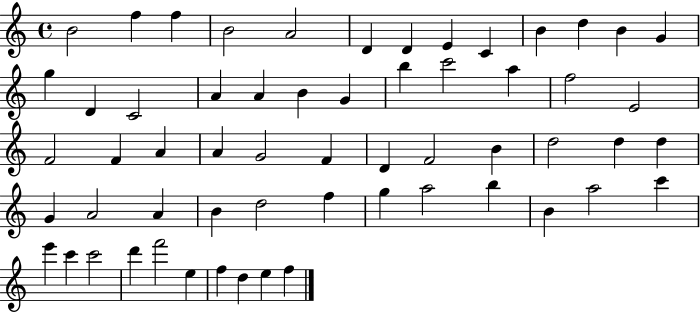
X:1
T:
M:C
L:1/8
K:C
B4 f2 f2 | B4 A4 | D2 D2 E2 C2 | B2 d2 B2 G2 |
g2 D2 C4 | A2 A2 B2 G2 | b2 c'4 a2 | f4 E4 |
F4 F2 A2 | A2 G4 F2 | D2 F4 B2 | d4 d2 d2 |
G2 A4 A2 | B2 d4 f2 | g2 a4 b2 | B2 a4 c'2 |
e'2 c'2 c'4 | d'2 f'4 e2 | f2 d2 e2 f2 |]